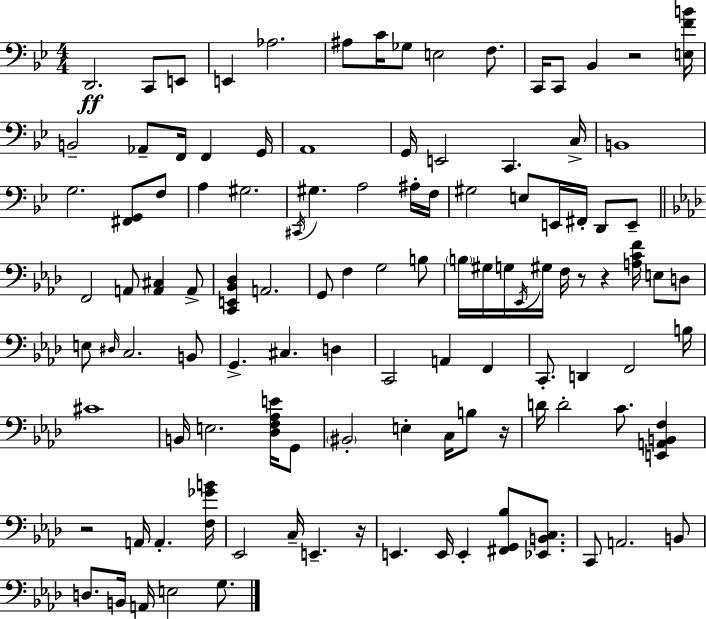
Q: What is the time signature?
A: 4/4